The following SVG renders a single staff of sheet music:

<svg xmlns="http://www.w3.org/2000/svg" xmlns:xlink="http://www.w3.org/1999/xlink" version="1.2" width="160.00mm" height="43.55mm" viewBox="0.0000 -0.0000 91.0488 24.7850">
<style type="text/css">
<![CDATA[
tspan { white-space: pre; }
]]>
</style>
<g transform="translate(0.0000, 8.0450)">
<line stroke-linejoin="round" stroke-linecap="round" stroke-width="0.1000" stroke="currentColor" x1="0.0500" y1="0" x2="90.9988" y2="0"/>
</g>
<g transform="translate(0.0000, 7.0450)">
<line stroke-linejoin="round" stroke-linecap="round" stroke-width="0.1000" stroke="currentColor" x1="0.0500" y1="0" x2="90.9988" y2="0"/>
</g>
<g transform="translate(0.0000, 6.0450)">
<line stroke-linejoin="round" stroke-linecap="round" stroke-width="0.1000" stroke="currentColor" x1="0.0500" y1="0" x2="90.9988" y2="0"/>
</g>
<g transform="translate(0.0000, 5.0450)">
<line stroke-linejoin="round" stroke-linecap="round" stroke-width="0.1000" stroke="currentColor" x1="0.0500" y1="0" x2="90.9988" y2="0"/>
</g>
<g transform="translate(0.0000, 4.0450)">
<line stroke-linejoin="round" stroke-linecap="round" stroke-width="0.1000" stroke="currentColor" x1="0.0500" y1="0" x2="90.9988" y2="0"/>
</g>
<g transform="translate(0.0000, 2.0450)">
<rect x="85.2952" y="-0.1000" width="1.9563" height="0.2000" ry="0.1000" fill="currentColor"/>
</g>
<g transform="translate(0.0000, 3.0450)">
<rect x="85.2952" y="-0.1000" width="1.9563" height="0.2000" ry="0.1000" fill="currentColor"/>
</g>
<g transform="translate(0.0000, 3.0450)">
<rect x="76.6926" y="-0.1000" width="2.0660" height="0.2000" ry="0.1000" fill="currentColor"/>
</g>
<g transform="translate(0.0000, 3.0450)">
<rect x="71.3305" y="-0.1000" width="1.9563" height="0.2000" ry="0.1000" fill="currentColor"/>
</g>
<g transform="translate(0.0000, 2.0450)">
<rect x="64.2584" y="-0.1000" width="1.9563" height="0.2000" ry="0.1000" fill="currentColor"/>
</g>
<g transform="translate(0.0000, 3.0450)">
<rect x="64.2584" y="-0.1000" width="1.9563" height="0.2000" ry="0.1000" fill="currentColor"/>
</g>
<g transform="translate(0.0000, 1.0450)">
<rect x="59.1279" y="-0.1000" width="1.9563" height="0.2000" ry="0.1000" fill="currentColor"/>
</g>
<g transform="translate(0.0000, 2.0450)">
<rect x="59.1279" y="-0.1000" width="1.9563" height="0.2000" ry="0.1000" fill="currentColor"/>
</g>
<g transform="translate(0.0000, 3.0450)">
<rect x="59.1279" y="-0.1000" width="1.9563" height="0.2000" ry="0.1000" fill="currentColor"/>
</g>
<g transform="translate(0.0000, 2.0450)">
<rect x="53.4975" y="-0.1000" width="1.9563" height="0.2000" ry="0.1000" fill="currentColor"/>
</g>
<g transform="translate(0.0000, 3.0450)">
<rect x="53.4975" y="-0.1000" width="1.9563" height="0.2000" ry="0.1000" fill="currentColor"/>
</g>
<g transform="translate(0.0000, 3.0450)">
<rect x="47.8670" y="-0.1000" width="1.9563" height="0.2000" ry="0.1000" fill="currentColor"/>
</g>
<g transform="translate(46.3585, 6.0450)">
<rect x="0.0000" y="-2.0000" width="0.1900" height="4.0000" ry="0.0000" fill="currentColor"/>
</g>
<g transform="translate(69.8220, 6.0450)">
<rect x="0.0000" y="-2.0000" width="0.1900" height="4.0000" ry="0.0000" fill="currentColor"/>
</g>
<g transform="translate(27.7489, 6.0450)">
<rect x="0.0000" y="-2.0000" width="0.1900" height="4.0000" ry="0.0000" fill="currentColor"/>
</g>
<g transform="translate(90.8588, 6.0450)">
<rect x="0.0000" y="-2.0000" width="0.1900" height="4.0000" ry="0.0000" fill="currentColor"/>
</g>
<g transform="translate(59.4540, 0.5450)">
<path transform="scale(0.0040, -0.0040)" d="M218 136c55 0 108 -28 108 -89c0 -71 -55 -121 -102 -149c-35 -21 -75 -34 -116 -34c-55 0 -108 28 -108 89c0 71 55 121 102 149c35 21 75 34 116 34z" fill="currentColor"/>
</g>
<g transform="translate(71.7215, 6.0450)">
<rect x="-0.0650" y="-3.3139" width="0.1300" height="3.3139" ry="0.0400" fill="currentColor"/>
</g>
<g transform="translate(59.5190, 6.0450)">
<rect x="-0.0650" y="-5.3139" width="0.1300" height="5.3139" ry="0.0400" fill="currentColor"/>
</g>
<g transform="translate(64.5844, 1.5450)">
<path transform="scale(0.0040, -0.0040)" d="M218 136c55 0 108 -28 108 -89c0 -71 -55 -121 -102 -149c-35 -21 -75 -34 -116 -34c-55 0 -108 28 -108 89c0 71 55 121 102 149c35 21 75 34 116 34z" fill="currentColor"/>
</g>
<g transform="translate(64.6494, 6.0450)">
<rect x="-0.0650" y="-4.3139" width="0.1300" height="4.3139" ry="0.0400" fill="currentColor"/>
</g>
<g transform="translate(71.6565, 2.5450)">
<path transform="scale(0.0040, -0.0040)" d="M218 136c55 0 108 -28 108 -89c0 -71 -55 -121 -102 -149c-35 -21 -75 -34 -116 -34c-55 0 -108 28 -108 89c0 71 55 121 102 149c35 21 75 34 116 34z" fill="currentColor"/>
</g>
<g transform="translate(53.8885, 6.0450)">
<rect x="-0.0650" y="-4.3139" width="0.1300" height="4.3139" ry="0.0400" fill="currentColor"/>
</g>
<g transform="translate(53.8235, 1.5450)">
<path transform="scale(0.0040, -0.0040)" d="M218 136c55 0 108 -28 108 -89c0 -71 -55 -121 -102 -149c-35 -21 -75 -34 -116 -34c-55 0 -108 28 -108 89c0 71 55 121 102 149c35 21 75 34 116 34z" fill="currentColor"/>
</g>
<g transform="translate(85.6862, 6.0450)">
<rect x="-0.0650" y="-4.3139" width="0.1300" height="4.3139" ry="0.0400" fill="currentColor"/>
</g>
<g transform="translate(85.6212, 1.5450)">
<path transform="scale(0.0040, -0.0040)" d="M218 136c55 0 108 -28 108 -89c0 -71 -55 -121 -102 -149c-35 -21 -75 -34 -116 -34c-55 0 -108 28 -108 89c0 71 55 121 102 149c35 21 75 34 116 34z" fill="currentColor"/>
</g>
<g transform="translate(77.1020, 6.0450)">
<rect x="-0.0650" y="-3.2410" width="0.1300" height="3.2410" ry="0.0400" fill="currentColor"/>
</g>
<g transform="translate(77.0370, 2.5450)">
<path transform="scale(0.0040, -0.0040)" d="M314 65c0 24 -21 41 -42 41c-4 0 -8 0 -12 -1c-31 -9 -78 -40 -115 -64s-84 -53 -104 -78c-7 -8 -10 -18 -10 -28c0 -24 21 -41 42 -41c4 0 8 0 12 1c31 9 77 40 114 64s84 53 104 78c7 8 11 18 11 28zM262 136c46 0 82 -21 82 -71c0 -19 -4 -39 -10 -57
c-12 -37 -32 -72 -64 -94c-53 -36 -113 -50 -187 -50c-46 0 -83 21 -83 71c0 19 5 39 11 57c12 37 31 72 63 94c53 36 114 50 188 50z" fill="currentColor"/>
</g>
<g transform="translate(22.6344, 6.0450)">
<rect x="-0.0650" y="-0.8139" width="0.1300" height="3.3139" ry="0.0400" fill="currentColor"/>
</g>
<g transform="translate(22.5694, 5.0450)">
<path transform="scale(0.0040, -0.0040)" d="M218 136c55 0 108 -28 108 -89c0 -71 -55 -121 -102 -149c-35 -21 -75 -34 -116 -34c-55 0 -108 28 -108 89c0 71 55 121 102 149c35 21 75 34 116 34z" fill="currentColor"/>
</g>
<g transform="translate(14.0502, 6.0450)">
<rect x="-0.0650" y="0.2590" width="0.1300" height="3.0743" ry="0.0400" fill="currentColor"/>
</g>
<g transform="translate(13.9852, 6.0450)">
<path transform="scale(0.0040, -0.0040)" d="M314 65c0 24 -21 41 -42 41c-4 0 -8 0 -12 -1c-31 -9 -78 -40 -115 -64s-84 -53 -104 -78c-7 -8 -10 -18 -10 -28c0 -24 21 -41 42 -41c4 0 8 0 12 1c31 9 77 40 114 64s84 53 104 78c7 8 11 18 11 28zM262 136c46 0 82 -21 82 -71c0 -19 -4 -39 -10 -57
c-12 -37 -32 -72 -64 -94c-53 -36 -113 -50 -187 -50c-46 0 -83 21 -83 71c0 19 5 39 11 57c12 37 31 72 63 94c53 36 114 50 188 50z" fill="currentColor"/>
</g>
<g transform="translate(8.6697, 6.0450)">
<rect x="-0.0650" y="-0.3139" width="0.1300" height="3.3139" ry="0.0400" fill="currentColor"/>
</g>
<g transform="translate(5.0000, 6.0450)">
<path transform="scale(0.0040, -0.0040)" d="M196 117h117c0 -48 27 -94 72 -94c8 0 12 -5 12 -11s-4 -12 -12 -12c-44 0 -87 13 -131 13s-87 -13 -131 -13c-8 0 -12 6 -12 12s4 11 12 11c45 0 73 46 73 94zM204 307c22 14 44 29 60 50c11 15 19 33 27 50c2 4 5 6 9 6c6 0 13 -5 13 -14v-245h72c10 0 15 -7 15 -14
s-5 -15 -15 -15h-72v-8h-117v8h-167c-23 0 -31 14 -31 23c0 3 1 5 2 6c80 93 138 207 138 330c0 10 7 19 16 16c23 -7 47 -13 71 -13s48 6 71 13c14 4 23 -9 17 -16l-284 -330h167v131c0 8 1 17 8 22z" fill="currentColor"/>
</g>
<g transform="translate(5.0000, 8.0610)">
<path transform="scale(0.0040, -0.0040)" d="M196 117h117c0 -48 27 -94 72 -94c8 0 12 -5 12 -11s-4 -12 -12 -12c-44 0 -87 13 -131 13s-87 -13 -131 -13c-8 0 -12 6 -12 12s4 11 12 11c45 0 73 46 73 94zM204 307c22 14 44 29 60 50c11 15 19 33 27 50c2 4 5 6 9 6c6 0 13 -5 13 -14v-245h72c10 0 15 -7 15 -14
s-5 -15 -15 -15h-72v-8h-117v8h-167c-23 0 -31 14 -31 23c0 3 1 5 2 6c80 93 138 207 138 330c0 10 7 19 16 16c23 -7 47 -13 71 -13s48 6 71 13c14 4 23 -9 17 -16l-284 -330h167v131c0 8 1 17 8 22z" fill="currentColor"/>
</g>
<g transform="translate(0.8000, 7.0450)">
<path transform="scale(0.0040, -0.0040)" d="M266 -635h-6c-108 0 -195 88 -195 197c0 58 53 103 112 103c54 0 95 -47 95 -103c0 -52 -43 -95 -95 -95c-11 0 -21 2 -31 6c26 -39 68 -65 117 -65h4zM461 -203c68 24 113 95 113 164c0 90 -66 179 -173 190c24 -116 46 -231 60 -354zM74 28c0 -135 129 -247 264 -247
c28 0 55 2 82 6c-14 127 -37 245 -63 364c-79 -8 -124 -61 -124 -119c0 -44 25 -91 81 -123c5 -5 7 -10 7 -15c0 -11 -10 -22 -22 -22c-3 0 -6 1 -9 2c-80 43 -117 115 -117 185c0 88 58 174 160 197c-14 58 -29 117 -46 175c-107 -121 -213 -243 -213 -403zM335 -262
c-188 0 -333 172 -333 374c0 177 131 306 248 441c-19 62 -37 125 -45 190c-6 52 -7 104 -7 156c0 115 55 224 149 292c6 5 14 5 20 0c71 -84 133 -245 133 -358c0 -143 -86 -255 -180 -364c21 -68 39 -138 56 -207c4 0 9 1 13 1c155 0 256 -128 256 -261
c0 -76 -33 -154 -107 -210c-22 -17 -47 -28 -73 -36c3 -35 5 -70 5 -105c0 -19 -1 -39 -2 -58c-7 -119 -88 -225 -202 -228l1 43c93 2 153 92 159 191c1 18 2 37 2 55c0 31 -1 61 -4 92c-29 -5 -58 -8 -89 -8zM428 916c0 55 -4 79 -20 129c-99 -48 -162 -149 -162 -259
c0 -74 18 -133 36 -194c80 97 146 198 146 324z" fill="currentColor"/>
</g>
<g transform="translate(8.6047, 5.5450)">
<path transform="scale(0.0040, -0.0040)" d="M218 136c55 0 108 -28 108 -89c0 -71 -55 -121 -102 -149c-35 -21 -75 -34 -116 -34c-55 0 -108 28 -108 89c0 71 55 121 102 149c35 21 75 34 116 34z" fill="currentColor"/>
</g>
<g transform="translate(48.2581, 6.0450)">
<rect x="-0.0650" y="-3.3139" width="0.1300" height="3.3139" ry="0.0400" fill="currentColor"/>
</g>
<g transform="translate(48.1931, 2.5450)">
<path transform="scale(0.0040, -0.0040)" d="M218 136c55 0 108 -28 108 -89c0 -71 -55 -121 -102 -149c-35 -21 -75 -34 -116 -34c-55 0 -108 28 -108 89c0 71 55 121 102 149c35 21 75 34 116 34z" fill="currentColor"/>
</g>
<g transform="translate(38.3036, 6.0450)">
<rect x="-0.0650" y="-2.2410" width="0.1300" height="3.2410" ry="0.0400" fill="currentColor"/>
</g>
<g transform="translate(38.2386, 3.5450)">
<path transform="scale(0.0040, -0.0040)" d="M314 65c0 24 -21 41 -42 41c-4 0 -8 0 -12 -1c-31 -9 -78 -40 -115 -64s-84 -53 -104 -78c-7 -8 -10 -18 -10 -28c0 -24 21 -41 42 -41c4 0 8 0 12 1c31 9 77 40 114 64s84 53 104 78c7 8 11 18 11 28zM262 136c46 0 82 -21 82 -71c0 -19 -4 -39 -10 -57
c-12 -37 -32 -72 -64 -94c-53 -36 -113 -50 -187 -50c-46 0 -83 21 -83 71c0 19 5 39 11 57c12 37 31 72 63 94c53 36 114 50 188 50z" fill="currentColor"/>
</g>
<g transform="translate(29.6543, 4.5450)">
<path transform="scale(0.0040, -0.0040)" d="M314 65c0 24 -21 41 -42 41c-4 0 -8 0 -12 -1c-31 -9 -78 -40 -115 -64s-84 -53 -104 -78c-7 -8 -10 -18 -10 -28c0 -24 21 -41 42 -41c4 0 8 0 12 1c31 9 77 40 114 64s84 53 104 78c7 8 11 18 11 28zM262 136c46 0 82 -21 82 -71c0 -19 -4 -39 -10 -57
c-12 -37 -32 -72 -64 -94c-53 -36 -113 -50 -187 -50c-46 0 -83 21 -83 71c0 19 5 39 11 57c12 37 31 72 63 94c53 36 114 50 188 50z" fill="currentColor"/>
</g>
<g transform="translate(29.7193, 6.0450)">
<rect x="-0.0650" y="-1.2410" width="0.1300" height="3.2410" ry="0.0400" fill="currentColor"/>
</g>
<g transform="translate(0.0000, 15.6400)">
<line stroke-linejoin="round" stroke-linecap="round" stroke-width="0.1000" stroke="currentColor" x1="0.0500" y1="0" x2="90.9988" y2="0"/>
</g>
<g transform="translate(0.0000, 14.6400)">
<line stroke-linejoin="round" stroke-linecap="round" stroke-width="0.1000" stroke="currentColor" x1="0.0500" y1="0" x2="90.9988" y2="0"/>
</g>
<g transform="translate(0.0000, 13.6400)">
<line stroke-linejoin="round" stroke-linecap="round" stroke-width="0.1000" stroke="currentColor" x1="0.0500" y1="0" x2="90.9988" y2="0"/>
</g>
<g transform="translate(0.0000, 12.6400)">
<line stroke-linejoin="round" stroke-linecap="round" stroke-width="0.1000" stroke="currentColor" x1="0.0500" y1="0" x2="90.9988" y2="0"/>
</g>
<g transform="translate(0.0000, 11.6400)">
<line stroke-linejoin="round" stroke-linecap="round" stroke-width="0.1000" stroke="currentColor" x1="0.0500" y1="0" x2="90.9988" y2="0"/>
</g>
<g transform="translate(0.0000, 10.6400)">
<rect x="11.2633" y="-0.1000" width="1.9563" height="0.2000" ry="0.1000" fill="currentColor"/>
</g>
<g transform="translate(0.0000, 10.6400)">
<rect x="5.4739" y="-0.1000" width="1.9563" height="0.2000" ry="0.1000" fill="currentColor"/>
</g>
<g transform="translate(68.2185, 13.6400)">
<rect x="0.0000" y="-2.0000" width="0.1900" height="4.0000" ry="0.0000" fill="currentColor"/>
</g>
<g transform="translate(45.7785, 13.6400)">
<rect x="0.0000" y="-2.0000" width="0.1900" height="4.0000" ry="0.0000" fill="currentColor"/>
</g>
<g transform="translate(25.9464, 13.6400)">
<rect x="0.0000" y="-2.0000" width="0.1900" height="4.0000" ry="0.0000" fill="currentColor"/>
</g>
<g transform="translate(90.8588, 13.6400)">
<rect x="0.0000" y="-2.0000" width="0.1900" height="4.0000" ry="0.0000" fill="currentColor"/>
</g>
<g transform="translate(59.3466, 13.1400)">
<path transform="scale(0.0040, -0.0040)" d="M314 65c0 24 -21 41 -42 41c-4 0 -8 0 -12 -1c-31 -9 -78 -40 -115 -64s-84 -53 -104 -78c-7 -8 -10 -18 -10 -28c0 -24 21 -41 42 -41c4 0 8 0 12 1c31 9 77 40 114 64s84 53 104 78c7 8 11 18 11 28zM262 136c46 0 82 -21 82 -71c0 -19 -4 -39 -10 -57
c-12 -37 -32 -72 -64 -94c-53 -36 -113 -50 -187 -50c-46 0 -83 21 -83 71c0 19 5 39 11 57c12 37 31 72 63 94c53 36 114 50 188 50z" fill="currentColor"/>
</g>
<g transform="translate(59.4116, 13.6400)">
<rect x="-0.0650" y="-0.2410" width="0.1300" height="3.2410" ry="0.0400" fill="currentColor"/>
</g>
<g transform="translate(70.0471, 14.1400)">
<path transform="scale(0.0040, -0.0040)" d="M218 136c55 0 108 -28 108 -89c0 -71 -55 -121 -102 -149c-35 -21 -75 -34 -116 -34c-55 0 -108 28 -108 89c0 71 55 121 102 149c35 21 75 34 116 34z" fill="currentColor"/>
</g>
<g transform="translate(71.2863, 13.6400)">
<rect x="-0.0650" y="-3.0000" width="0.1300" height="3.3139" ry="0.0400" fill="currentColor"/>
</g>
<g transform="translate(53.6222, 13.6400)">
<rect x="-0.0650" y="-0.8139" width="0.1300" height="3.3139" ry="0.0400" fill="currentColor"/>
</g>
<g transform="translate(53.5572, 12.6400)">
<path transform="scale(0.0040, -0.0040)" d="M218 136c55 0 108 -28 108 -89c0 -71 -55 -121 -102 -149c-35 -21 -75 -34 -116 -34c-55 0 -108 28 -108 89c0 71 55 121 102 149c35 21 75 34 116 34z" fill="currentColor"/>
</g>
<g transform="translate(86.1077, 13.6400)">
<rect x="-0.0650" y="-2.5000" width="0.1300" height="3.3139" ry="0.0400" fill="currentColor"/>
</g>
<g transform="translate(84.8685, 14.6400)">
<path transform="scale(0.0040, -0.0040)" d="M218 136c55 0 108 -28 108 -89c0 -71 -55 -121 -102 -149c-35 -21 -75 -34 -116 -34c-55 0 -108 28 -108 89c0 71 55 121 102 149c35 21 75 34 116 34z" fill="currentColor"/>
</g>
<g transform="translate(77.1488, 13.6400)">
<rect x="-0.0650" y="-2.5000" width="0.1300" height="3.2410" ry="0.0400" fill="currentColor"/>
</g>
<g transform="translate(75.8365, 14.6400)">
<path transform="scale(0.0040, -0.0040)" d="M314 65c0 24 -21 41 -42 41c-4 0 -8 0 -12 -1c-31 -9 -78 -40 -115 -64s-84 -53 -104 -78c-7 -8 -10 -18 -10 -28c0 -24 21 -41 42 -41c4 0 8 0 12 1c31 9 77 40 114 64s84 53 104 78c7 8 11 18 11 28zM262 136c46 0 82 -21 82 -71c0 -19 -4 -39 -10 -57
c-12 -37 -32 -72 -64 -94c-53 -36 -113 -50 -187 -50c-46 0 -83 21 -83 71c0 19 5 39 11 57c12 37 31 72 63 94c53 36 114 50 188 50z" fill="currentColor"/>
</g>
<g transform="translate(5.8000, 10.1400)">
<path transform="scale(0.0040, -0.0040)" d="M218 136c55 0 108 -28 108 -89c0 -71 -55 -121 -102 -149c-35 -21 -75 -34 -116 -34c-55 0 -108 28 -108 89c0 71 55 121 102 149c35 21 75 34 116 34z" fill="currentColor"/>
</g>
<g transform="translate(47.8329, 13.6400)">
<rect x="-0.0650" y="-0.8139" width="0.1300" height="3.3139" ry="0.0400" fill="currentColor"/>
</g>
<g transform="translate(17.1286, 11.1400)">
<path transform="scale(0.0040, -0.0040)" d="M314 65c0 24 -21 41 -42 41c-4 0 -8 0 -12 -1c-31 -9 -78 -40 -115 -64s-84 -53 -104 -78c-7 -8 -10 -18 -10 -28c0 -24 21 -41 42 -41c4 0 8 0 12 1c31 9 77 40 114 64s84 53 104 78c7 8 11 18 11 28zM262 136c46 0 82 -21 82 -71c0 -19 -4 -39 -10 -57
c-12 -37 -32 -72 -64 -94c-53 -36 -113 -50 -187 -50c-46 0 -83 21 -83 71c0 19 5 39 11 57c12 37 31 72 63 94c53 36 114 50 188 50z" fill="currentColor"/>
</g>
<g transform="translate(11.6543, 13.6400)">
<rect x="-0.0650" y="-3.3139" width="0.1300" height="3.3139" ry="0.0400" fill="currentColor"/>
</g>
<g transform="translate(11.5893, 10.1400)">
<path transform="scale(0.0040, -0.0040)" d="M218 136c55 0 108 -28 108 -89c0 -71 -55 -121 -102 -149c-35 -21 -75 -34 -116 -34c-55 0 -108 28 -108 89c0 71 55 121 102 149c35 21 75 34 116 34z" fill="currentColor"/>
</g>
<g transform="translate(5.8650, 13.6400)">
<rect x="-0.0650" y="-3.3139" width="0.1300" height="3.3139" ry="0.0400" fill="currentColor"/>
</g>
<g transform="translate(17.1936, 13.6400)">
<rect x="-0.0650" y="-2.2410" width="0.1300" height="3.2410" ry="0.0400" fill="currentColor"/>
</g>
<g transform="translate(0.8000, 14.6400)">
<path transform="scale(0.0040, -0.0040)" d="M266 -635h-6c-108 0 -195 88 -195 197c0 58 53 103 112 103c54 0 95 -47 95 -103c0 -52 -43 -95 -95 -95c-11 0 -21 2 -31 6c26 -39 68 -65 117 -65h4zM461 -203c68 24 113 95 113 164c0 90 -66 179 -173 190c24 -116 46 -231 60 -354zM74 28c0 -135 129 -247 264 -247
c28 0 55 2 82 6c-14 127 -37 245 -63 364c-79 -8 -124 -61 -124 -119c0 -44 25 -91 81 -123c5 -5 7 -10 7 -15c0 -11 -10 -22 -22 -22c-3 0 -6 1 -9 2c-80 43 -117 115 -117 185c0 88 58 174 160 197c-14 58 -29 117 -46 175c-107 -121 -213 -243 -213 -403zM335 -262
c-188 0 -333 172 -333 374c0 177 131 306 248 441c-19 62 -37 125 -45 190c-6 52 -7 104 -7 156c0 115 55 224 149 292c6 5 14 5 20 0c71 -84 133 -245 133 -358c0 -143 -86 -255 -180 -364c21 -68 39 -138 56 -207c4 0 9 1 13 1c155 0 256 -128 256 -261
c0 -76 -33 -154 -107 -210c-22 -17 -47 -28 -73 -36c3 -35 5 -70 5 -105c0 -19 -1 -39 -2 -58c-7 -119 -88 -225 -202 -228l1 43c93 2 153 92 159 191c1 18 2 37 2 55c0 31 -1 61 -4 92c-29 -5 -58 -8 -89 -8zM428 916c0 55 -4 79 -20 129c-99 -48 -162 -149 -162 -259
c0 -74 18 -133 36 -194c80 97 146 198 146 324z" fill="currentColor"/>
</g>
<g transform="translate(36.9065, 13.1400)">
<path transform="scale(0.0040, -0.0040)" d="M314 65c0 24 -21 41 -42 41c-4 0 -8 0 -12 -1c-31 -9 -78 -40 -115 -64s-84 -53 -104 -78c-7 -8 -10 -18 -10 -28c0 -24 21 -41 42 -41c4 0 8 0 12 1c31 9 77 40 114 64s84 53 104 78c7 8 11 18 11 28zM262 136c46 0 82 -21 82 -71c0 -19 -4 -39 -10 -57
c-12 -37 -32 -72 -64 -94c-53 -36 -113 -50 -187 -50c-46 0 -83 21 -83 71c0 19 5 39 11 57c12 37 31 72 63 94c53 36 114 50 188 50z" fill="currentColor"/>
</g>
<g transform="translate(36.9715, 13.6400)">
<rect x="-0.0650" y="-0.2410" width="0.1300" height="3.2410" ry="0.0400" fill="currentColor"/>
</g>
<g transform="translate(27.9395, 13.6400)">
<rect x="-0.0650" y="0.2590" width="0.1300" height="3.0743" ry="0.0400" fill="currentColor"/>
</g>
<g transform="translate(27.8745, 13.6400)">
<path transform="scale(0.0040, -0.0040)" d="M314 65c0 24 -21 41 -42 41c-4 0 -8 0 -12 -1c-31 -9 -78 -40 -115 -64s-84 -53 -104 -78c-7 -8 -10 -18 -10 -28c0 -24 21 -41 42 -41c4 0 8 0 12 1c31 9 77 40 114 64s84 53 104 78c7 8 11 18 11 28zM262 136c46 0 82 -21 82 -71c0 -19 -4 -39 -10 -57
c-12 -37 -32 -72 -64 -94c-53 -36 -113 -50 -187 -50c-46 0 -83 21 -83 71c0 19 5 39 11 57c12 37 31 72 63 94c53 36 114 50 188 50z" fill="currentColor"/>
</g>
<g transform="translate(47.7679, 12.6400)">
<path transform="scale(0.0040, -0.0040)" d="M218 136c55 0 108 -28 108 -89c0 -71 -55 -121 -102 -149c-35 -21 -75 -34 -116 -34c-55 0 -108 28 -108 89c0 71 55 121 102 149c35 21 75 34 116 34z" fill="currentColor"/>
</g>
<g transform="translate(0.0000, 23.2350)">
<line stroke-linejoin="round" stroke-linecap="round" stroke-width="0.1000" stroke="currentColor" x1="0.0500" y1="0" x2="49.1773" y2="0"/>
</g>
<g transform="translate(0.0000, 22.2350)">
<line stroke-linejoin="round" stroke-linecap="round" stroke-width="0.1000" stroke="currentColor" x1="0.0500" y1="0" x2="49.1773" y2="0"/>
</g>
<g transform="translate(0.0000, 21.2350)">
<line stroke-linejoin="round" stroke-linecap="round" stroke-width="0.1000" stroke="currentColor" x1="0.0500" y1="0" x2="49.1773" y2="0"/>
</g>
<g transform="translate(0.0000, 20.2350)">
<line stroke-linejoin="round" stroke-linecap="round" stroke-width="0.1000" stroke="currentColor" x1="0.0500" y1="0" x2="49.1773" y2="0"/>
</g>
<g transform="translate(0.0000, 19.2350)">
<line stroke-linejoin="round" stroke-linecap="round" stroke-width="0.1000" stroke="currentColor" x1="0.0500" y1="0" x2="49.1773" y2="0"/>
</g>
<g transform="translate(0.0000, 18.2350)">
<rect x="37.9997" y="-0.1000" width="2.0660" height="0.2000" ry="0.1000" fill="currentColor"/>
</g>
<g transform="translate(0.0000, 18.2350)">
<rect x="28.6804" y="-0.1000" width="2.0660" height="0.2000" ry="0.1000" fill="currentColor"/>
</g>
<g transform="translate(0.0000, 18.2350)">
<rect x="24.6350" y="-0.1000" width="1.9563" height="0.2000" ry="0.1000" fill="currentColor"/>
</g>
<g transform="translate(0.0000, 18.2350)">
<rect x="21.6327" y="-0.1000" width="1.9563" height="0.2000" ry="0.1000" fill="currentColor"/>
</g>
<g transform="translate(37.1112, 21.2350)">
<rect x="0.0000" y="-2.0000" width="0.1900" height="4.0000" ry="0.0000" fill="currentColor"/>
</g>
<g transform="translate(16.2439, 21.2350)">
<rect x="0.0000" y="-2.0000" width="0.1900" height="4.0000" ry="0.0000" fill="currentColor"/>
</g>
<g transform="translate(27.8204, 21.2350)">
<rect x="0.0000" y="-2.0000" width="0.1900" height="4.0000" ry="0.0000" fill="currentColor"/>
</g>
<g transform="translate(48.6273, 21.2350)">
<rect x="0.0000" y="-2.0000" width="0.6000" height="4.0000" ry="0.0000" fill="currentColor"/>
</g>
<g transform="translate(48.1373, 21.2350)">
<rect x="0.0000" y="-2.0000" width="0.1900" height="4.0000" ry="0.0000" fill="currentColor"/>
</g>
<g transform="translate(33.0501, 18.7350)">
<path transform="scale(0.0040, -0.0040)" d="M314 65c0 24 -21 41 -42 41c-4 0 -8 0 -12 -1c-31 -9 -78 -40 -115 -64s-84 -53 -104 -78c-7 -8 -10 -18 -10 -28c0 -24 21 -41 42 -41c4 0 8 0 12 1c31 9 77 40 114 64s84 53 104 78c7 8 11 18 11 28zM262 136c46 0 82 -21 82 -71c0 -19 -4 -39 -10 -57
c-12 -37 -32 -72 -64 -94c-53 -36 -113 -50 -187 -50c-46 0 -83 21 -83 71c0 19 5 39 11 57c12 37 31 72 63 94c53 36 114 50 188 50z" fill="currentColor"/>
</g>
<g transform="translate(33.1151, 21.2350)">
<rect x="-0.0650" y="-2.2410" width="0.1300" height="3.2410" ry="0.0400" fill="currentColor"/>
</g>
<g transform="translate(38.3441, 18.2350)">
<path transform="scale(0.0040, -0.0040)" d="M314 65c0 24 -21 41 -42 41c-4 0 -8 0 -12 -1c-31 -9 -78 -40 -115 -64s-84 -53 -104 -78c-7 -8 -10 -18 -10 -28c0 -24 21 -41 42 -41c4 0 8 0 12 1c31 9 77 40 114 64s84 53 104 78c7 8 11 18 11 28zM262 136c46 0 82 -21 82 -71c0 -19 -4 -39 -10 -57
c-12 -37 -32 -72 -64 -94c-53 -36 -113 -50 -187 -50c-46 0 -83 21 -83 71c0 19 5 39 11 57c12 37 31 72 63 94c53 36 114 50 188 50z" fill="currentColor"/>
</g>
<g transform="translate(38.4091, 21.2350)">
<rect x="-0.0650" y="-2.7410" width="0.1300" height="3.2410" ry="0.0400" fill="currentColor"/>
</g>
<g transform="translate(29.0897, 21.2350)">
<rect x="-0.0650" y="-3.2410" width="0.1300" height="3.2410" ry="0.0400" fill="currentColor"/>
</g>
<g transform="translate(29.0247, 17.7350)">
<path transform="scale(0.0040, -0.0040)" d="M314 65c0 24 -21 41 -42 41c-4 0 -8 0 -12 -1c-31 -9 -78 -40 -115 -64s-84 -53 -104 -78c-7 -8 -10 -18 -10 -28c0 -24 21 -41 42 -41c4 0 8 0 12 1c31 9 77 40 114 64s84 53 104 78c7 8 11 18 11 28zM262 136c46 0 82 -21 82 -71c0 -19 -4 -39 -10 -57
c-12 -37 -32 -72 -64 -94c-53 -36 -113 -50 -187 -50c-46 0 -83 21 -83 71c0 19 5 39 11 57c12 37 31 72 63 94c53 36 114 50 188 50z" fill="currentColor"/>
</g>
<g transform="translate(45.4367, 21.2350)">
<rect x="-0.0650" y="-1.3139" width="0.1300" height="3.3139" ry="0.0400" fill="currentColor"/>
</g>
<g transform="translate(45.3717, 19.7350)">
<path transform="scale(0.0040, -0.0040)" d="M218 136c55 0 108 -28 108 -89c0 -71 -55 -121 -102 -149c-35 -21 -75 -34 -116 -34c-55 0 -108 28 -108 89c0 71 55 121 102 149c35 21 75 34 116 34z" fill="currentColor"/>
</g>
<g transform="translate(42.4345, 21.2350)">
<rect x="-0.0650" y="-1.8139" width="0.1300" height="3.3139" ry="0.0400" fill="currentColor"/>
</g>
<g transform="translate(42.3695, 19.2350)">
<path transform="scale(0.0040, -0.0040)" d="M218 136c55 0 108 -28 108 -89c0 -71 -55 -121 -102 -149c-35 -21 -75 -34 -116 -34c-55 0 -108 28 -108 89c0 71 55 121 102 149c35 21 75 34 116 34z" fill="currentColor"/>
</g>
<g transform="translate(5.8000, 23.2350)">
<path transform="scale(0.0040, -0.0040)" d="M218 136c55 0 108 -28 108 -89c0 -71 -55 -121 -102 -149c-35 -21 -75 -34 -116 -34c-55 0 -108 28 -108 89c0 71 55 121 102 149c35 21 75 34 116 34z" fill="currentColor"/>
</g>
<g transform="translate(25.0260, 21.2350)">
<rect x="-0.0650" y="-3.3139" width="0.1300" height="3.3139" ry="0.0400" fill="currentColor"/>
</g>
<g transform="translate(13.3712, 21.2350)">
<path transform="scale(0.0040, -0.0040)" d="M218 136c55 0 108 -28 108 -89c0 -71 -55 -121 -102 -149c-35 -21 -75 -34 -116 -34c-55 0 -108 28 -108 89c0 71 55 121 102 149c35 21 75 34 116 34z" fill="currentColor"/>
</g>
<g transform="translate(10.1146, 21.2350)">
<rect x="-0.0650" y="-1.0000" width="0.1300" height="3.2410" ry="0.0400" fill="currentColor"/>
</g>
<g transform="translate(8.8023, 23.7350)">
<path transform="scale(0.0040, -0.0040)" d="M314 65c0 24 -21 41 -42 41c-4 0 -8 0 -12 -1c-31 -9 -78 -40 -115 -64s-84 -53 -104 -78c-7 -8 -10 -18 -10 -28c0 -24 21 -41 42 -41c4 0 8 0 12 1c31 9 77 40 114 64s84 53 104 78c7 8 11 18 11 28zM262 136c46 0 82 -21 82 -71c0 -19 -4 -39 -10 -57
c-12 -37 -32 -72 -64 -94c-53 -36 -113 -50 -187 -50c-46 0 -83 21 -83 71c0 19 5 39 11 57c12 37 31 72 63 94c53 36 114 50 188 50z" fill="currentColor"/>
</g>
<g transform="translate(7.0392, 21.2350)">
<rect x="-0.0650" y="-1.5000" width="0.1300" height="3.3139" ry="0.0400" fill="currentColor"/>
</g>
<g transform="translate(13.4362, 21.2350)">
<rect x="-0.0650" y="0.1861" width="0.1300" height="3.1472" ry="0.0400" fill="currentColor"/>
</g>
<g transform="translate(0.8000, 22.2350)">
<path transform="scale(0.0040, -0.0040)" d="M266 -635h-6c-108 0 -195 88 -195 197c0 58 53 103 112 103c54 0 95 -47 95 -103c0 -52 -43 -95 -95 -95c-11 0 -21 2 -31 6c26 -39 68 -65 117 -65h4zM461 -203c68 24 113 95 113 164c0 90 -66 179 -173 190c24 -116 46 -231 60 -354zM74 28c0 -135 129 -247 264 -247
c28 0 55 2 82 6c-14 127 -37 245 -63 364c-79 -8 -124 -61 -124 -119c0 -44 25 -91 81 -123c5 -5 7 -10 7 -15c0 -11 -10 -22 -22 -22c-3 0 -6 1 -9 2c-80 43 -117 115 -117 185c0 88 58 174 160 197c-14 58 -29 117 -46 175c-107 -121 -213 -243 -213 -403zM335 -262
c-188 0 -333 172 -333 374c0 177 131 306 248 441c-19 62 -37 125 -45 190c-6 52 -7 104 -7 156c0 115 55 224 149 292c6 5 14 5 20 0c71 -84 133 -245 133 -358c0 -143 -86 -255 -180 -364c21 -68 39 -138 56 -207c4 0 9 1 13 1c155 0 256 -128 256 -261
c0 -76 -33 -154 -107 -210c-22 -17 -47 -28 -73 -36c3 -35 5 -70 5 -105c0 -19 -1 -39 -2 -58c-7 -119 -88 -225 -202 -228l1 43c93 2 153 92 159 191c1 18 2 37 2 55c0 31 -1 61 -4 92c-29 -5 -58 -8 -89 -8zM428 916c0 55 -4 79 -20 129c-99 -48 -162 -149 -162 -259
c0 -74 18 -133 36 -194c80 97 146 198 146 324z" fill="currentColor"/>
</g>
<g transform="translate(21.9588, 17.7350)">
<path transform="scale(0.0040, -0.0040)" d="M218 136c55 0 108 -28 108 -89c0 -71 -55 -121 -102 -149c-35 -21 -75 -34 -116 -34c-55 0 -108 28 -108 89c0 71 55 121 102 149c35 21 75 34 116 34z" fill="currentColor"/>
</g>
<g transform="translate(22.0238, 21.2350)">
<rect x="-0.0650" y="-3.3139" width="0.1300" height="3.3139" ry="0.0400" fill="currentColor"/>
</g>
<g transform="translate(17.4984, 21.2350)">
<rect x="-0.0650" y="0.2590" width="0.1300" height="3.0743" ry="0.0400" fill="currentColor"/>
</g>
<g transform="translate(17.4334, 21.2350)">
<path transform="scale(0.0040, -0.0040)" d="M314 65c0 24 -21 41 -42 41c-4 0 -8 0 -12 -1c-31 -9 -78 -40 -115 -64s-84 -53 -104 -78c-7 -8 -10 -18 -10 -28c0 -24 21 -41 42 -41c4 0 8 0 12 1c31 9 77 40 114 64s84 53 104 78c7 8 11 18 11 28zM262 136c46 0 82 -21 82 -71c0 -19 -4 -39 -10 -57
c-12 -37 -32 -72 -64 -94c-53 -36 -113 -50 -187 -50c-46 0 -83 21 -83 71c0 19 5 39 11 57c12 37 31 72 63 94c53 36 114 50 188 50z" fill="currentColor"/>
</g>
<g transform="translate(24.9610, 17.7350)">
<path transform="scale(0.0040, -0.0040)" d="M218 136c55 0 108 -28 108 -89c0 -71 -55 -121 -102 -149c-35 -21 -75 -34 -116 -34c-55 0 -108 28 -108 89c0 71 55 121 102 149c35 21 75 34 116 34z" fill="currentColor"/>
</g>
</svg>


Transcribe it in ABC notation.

X:1
T:
M:4/4
L:1/8
K:C
c2 B4 d2 | e4 g4 | b2 d'2 f'2 d'2 | b2 b4 d'2 |
b2 b2 g4 | B4 c4 | d2 d2 c4 | A2 G4 G2 |
E2 D4 B2 | B4 b2 b2 | b4 g4 | a4 f2 e2 |]